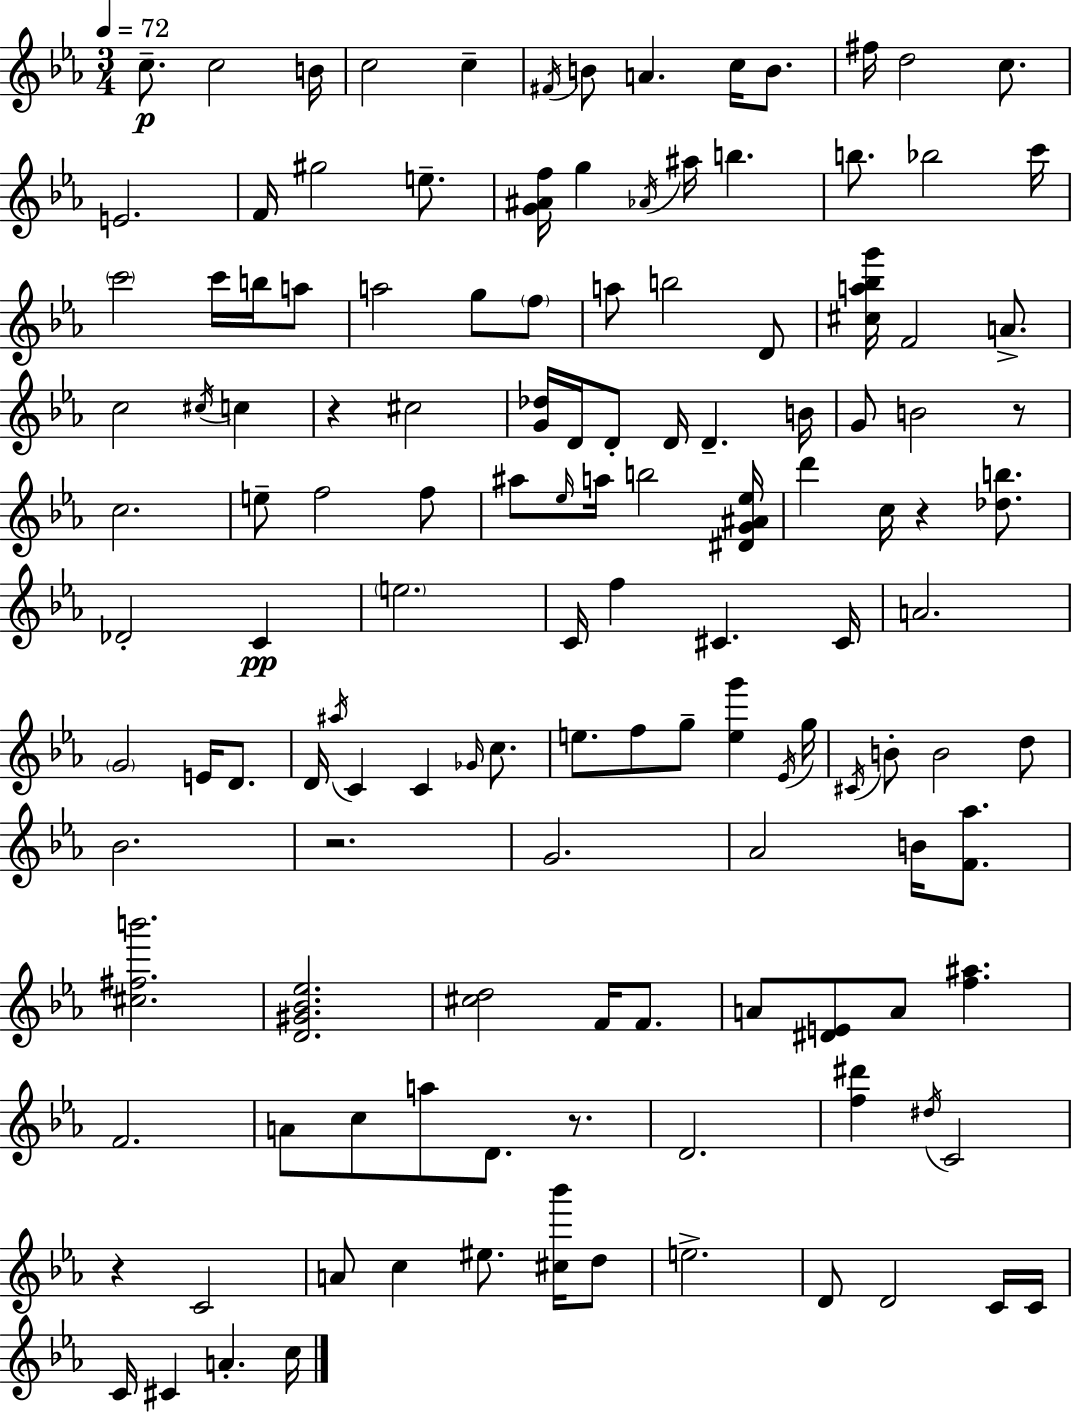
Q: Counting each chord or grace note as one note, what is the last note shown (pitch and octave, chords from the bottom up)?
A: C5